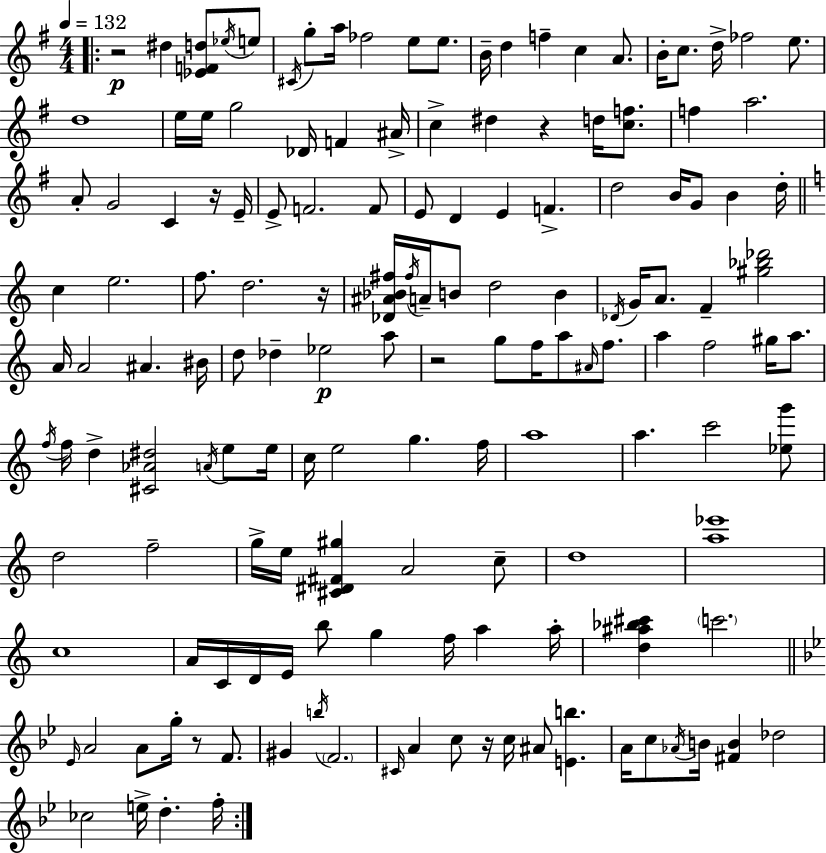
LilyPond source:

{
  \clef treble
  \numericTimeSignature
  \time 4/4
  \key e \minor
  \tempo 4 = 132
  \repeat volta 2 { \bar ".|:" r2\p dis''4 <ees' f' d''>8 \acciaccatura { ees''16 } e''8 | \acciaccatura { cis'16 } g''8-. a''16 fes''2 e''8 e''8. | b'16-- d''4 f''4-- c''4 a'8. | b'16-. c''8. d''16-> fes''2 e''8. | \break d''1 | e''16 e''16 g''2 des'16 f'4 ais'16-> | c''4-> dis''4 r4 d''16 <c'' f''>8. | f''4 a''2. | \break a'8-. g'2 c'4 r16 e'16-- | e'8-> f'2. f'8 | e'8 d'4 e'4 f'4.-> | d''2 b'16 g'8 b'4 d''16-. | \break \bar "||" \break \key a \minor c''4 e''2. | f''8. d''2. r16 | <des' ais' bes' fis''>16 \acciaccatura { fis''16 } a'16-- b'8 d''2 b'4 | \acciaccatura { des'16 } g'16 a'8. f'4-- <gis'' bes'' des'''>2 | \break a'16 a'2 ais'4. bis'16 | d''8 des''4-- ees''2\p a''8 | r2 g''8 f''16 a''8 \grace { ais'16 } f''8. | a''4 f''2 gis''16 a''8. | \break \acciaccatura { f''16 } f''16 d''4-> <cis' aes' dis''>2 \acciaccatura { a'16 } e''8 e''16 | c''16 e''2 g''4. f''16 | a''1 | a''4. c'''2 <ees'' g'''>8 | \break d''2 f''2-- | g''16-> e''16 <cis' dis' fis' gis''>4 a'2 c''8-- | d''1 | <a'' ees'''>1 | \break c''1 | a'16 c'16 d'16 e'16 b''8 g''4 f''16 a''4 a''16-. | <d'' ais'' bes'' cis'''>4 \parenthesize c'''2. | \bar "||" \break \key g \minor \grace { ees'16 } a'2 a'8 g''16-. r8 f'8. | gis'4 \acciaccatura { b''16 } \parenthesize f'2. | \grace { cis'16 } a'4 c''8 r16 c''16 ais'8 <e' b''>4. | a'16 c''8 \acciaccatura { aes'16 } b'16 <fis' b'>4 des''2 | \break ces''2 e''16-> d''4.-. f''16-. | }
}